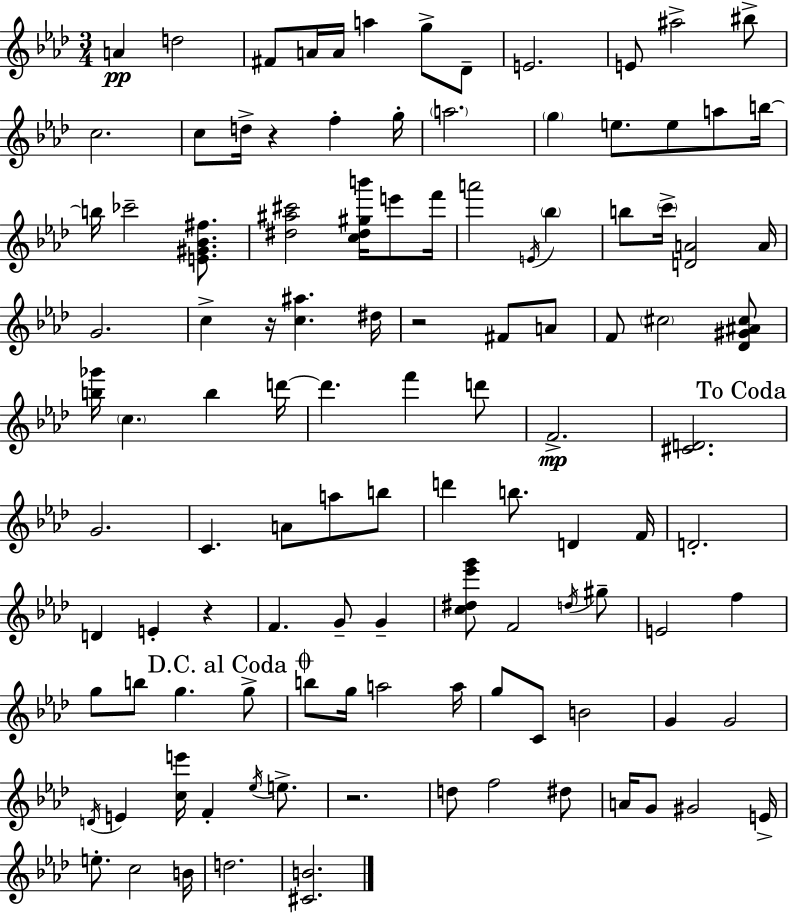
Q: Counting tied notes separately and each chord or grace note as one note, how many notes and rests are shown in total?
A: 112